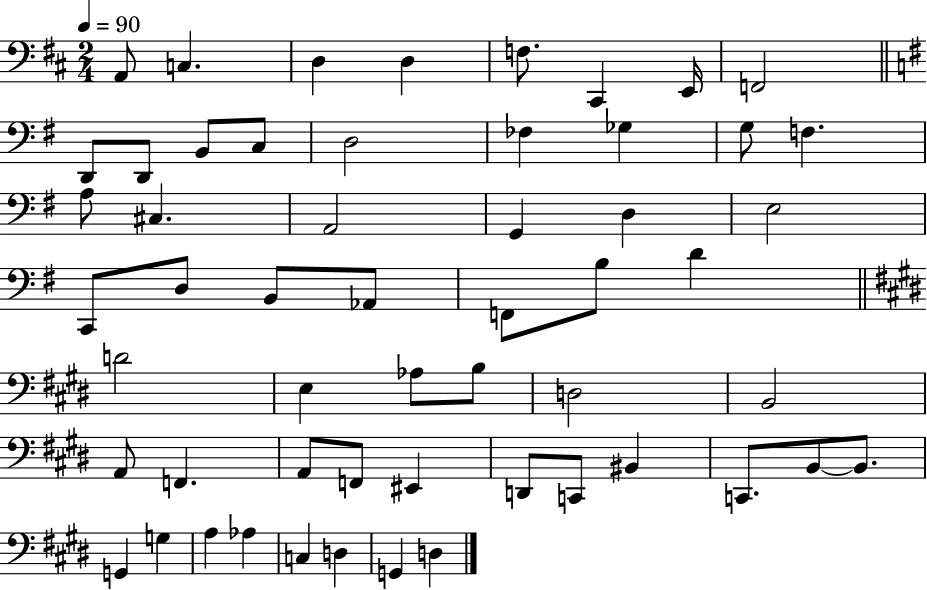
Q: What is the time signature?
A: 2/4